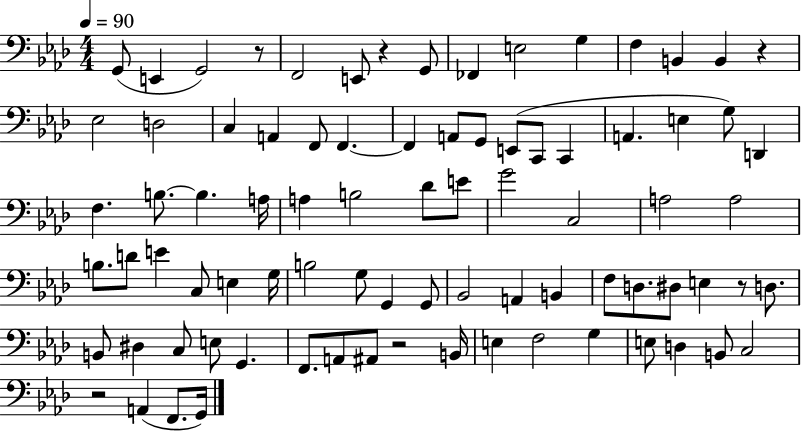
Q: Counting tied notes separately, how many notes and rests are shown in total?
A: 83